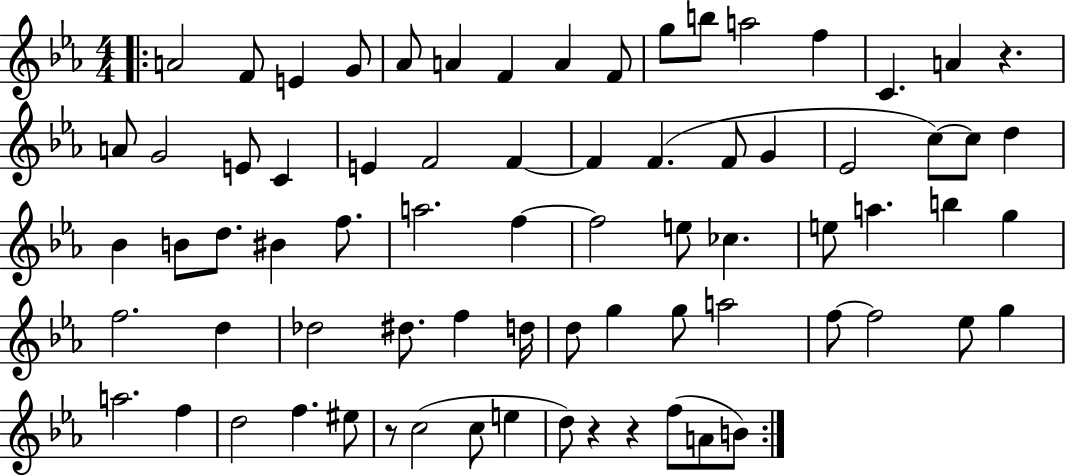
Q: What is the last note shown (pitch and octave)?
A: B4